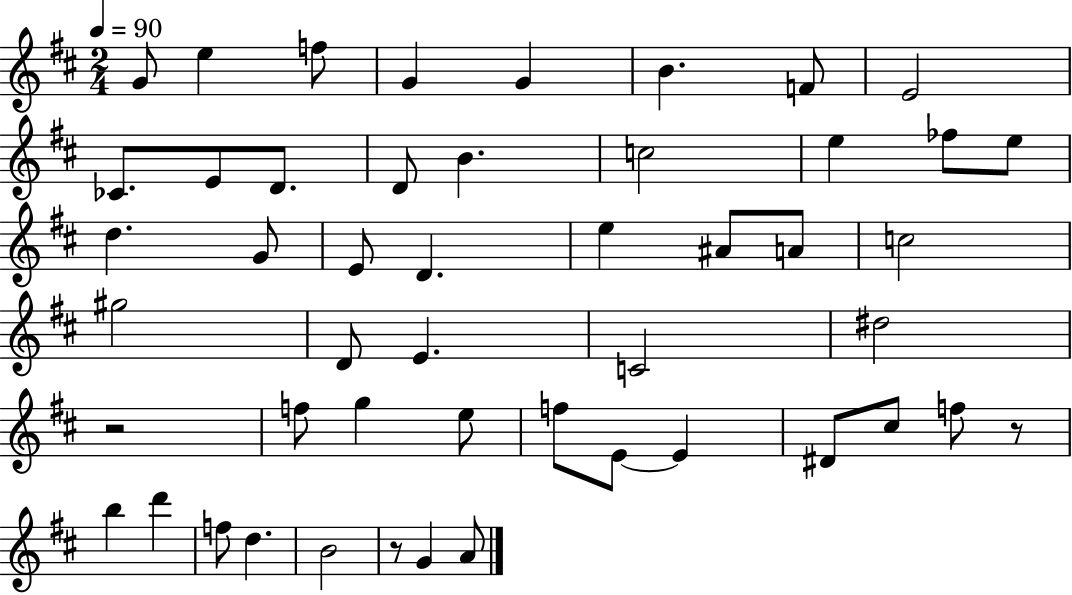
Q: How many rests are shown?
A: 3